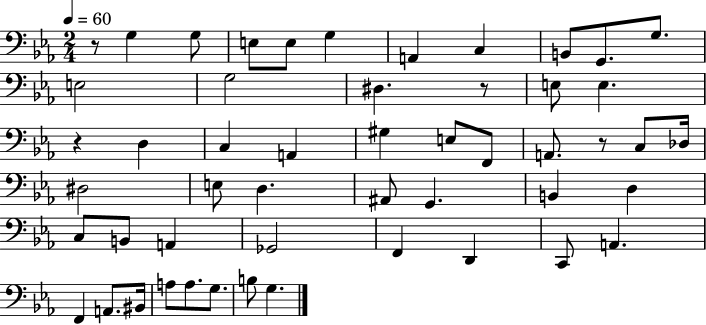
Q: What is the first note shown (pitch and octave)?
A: G3